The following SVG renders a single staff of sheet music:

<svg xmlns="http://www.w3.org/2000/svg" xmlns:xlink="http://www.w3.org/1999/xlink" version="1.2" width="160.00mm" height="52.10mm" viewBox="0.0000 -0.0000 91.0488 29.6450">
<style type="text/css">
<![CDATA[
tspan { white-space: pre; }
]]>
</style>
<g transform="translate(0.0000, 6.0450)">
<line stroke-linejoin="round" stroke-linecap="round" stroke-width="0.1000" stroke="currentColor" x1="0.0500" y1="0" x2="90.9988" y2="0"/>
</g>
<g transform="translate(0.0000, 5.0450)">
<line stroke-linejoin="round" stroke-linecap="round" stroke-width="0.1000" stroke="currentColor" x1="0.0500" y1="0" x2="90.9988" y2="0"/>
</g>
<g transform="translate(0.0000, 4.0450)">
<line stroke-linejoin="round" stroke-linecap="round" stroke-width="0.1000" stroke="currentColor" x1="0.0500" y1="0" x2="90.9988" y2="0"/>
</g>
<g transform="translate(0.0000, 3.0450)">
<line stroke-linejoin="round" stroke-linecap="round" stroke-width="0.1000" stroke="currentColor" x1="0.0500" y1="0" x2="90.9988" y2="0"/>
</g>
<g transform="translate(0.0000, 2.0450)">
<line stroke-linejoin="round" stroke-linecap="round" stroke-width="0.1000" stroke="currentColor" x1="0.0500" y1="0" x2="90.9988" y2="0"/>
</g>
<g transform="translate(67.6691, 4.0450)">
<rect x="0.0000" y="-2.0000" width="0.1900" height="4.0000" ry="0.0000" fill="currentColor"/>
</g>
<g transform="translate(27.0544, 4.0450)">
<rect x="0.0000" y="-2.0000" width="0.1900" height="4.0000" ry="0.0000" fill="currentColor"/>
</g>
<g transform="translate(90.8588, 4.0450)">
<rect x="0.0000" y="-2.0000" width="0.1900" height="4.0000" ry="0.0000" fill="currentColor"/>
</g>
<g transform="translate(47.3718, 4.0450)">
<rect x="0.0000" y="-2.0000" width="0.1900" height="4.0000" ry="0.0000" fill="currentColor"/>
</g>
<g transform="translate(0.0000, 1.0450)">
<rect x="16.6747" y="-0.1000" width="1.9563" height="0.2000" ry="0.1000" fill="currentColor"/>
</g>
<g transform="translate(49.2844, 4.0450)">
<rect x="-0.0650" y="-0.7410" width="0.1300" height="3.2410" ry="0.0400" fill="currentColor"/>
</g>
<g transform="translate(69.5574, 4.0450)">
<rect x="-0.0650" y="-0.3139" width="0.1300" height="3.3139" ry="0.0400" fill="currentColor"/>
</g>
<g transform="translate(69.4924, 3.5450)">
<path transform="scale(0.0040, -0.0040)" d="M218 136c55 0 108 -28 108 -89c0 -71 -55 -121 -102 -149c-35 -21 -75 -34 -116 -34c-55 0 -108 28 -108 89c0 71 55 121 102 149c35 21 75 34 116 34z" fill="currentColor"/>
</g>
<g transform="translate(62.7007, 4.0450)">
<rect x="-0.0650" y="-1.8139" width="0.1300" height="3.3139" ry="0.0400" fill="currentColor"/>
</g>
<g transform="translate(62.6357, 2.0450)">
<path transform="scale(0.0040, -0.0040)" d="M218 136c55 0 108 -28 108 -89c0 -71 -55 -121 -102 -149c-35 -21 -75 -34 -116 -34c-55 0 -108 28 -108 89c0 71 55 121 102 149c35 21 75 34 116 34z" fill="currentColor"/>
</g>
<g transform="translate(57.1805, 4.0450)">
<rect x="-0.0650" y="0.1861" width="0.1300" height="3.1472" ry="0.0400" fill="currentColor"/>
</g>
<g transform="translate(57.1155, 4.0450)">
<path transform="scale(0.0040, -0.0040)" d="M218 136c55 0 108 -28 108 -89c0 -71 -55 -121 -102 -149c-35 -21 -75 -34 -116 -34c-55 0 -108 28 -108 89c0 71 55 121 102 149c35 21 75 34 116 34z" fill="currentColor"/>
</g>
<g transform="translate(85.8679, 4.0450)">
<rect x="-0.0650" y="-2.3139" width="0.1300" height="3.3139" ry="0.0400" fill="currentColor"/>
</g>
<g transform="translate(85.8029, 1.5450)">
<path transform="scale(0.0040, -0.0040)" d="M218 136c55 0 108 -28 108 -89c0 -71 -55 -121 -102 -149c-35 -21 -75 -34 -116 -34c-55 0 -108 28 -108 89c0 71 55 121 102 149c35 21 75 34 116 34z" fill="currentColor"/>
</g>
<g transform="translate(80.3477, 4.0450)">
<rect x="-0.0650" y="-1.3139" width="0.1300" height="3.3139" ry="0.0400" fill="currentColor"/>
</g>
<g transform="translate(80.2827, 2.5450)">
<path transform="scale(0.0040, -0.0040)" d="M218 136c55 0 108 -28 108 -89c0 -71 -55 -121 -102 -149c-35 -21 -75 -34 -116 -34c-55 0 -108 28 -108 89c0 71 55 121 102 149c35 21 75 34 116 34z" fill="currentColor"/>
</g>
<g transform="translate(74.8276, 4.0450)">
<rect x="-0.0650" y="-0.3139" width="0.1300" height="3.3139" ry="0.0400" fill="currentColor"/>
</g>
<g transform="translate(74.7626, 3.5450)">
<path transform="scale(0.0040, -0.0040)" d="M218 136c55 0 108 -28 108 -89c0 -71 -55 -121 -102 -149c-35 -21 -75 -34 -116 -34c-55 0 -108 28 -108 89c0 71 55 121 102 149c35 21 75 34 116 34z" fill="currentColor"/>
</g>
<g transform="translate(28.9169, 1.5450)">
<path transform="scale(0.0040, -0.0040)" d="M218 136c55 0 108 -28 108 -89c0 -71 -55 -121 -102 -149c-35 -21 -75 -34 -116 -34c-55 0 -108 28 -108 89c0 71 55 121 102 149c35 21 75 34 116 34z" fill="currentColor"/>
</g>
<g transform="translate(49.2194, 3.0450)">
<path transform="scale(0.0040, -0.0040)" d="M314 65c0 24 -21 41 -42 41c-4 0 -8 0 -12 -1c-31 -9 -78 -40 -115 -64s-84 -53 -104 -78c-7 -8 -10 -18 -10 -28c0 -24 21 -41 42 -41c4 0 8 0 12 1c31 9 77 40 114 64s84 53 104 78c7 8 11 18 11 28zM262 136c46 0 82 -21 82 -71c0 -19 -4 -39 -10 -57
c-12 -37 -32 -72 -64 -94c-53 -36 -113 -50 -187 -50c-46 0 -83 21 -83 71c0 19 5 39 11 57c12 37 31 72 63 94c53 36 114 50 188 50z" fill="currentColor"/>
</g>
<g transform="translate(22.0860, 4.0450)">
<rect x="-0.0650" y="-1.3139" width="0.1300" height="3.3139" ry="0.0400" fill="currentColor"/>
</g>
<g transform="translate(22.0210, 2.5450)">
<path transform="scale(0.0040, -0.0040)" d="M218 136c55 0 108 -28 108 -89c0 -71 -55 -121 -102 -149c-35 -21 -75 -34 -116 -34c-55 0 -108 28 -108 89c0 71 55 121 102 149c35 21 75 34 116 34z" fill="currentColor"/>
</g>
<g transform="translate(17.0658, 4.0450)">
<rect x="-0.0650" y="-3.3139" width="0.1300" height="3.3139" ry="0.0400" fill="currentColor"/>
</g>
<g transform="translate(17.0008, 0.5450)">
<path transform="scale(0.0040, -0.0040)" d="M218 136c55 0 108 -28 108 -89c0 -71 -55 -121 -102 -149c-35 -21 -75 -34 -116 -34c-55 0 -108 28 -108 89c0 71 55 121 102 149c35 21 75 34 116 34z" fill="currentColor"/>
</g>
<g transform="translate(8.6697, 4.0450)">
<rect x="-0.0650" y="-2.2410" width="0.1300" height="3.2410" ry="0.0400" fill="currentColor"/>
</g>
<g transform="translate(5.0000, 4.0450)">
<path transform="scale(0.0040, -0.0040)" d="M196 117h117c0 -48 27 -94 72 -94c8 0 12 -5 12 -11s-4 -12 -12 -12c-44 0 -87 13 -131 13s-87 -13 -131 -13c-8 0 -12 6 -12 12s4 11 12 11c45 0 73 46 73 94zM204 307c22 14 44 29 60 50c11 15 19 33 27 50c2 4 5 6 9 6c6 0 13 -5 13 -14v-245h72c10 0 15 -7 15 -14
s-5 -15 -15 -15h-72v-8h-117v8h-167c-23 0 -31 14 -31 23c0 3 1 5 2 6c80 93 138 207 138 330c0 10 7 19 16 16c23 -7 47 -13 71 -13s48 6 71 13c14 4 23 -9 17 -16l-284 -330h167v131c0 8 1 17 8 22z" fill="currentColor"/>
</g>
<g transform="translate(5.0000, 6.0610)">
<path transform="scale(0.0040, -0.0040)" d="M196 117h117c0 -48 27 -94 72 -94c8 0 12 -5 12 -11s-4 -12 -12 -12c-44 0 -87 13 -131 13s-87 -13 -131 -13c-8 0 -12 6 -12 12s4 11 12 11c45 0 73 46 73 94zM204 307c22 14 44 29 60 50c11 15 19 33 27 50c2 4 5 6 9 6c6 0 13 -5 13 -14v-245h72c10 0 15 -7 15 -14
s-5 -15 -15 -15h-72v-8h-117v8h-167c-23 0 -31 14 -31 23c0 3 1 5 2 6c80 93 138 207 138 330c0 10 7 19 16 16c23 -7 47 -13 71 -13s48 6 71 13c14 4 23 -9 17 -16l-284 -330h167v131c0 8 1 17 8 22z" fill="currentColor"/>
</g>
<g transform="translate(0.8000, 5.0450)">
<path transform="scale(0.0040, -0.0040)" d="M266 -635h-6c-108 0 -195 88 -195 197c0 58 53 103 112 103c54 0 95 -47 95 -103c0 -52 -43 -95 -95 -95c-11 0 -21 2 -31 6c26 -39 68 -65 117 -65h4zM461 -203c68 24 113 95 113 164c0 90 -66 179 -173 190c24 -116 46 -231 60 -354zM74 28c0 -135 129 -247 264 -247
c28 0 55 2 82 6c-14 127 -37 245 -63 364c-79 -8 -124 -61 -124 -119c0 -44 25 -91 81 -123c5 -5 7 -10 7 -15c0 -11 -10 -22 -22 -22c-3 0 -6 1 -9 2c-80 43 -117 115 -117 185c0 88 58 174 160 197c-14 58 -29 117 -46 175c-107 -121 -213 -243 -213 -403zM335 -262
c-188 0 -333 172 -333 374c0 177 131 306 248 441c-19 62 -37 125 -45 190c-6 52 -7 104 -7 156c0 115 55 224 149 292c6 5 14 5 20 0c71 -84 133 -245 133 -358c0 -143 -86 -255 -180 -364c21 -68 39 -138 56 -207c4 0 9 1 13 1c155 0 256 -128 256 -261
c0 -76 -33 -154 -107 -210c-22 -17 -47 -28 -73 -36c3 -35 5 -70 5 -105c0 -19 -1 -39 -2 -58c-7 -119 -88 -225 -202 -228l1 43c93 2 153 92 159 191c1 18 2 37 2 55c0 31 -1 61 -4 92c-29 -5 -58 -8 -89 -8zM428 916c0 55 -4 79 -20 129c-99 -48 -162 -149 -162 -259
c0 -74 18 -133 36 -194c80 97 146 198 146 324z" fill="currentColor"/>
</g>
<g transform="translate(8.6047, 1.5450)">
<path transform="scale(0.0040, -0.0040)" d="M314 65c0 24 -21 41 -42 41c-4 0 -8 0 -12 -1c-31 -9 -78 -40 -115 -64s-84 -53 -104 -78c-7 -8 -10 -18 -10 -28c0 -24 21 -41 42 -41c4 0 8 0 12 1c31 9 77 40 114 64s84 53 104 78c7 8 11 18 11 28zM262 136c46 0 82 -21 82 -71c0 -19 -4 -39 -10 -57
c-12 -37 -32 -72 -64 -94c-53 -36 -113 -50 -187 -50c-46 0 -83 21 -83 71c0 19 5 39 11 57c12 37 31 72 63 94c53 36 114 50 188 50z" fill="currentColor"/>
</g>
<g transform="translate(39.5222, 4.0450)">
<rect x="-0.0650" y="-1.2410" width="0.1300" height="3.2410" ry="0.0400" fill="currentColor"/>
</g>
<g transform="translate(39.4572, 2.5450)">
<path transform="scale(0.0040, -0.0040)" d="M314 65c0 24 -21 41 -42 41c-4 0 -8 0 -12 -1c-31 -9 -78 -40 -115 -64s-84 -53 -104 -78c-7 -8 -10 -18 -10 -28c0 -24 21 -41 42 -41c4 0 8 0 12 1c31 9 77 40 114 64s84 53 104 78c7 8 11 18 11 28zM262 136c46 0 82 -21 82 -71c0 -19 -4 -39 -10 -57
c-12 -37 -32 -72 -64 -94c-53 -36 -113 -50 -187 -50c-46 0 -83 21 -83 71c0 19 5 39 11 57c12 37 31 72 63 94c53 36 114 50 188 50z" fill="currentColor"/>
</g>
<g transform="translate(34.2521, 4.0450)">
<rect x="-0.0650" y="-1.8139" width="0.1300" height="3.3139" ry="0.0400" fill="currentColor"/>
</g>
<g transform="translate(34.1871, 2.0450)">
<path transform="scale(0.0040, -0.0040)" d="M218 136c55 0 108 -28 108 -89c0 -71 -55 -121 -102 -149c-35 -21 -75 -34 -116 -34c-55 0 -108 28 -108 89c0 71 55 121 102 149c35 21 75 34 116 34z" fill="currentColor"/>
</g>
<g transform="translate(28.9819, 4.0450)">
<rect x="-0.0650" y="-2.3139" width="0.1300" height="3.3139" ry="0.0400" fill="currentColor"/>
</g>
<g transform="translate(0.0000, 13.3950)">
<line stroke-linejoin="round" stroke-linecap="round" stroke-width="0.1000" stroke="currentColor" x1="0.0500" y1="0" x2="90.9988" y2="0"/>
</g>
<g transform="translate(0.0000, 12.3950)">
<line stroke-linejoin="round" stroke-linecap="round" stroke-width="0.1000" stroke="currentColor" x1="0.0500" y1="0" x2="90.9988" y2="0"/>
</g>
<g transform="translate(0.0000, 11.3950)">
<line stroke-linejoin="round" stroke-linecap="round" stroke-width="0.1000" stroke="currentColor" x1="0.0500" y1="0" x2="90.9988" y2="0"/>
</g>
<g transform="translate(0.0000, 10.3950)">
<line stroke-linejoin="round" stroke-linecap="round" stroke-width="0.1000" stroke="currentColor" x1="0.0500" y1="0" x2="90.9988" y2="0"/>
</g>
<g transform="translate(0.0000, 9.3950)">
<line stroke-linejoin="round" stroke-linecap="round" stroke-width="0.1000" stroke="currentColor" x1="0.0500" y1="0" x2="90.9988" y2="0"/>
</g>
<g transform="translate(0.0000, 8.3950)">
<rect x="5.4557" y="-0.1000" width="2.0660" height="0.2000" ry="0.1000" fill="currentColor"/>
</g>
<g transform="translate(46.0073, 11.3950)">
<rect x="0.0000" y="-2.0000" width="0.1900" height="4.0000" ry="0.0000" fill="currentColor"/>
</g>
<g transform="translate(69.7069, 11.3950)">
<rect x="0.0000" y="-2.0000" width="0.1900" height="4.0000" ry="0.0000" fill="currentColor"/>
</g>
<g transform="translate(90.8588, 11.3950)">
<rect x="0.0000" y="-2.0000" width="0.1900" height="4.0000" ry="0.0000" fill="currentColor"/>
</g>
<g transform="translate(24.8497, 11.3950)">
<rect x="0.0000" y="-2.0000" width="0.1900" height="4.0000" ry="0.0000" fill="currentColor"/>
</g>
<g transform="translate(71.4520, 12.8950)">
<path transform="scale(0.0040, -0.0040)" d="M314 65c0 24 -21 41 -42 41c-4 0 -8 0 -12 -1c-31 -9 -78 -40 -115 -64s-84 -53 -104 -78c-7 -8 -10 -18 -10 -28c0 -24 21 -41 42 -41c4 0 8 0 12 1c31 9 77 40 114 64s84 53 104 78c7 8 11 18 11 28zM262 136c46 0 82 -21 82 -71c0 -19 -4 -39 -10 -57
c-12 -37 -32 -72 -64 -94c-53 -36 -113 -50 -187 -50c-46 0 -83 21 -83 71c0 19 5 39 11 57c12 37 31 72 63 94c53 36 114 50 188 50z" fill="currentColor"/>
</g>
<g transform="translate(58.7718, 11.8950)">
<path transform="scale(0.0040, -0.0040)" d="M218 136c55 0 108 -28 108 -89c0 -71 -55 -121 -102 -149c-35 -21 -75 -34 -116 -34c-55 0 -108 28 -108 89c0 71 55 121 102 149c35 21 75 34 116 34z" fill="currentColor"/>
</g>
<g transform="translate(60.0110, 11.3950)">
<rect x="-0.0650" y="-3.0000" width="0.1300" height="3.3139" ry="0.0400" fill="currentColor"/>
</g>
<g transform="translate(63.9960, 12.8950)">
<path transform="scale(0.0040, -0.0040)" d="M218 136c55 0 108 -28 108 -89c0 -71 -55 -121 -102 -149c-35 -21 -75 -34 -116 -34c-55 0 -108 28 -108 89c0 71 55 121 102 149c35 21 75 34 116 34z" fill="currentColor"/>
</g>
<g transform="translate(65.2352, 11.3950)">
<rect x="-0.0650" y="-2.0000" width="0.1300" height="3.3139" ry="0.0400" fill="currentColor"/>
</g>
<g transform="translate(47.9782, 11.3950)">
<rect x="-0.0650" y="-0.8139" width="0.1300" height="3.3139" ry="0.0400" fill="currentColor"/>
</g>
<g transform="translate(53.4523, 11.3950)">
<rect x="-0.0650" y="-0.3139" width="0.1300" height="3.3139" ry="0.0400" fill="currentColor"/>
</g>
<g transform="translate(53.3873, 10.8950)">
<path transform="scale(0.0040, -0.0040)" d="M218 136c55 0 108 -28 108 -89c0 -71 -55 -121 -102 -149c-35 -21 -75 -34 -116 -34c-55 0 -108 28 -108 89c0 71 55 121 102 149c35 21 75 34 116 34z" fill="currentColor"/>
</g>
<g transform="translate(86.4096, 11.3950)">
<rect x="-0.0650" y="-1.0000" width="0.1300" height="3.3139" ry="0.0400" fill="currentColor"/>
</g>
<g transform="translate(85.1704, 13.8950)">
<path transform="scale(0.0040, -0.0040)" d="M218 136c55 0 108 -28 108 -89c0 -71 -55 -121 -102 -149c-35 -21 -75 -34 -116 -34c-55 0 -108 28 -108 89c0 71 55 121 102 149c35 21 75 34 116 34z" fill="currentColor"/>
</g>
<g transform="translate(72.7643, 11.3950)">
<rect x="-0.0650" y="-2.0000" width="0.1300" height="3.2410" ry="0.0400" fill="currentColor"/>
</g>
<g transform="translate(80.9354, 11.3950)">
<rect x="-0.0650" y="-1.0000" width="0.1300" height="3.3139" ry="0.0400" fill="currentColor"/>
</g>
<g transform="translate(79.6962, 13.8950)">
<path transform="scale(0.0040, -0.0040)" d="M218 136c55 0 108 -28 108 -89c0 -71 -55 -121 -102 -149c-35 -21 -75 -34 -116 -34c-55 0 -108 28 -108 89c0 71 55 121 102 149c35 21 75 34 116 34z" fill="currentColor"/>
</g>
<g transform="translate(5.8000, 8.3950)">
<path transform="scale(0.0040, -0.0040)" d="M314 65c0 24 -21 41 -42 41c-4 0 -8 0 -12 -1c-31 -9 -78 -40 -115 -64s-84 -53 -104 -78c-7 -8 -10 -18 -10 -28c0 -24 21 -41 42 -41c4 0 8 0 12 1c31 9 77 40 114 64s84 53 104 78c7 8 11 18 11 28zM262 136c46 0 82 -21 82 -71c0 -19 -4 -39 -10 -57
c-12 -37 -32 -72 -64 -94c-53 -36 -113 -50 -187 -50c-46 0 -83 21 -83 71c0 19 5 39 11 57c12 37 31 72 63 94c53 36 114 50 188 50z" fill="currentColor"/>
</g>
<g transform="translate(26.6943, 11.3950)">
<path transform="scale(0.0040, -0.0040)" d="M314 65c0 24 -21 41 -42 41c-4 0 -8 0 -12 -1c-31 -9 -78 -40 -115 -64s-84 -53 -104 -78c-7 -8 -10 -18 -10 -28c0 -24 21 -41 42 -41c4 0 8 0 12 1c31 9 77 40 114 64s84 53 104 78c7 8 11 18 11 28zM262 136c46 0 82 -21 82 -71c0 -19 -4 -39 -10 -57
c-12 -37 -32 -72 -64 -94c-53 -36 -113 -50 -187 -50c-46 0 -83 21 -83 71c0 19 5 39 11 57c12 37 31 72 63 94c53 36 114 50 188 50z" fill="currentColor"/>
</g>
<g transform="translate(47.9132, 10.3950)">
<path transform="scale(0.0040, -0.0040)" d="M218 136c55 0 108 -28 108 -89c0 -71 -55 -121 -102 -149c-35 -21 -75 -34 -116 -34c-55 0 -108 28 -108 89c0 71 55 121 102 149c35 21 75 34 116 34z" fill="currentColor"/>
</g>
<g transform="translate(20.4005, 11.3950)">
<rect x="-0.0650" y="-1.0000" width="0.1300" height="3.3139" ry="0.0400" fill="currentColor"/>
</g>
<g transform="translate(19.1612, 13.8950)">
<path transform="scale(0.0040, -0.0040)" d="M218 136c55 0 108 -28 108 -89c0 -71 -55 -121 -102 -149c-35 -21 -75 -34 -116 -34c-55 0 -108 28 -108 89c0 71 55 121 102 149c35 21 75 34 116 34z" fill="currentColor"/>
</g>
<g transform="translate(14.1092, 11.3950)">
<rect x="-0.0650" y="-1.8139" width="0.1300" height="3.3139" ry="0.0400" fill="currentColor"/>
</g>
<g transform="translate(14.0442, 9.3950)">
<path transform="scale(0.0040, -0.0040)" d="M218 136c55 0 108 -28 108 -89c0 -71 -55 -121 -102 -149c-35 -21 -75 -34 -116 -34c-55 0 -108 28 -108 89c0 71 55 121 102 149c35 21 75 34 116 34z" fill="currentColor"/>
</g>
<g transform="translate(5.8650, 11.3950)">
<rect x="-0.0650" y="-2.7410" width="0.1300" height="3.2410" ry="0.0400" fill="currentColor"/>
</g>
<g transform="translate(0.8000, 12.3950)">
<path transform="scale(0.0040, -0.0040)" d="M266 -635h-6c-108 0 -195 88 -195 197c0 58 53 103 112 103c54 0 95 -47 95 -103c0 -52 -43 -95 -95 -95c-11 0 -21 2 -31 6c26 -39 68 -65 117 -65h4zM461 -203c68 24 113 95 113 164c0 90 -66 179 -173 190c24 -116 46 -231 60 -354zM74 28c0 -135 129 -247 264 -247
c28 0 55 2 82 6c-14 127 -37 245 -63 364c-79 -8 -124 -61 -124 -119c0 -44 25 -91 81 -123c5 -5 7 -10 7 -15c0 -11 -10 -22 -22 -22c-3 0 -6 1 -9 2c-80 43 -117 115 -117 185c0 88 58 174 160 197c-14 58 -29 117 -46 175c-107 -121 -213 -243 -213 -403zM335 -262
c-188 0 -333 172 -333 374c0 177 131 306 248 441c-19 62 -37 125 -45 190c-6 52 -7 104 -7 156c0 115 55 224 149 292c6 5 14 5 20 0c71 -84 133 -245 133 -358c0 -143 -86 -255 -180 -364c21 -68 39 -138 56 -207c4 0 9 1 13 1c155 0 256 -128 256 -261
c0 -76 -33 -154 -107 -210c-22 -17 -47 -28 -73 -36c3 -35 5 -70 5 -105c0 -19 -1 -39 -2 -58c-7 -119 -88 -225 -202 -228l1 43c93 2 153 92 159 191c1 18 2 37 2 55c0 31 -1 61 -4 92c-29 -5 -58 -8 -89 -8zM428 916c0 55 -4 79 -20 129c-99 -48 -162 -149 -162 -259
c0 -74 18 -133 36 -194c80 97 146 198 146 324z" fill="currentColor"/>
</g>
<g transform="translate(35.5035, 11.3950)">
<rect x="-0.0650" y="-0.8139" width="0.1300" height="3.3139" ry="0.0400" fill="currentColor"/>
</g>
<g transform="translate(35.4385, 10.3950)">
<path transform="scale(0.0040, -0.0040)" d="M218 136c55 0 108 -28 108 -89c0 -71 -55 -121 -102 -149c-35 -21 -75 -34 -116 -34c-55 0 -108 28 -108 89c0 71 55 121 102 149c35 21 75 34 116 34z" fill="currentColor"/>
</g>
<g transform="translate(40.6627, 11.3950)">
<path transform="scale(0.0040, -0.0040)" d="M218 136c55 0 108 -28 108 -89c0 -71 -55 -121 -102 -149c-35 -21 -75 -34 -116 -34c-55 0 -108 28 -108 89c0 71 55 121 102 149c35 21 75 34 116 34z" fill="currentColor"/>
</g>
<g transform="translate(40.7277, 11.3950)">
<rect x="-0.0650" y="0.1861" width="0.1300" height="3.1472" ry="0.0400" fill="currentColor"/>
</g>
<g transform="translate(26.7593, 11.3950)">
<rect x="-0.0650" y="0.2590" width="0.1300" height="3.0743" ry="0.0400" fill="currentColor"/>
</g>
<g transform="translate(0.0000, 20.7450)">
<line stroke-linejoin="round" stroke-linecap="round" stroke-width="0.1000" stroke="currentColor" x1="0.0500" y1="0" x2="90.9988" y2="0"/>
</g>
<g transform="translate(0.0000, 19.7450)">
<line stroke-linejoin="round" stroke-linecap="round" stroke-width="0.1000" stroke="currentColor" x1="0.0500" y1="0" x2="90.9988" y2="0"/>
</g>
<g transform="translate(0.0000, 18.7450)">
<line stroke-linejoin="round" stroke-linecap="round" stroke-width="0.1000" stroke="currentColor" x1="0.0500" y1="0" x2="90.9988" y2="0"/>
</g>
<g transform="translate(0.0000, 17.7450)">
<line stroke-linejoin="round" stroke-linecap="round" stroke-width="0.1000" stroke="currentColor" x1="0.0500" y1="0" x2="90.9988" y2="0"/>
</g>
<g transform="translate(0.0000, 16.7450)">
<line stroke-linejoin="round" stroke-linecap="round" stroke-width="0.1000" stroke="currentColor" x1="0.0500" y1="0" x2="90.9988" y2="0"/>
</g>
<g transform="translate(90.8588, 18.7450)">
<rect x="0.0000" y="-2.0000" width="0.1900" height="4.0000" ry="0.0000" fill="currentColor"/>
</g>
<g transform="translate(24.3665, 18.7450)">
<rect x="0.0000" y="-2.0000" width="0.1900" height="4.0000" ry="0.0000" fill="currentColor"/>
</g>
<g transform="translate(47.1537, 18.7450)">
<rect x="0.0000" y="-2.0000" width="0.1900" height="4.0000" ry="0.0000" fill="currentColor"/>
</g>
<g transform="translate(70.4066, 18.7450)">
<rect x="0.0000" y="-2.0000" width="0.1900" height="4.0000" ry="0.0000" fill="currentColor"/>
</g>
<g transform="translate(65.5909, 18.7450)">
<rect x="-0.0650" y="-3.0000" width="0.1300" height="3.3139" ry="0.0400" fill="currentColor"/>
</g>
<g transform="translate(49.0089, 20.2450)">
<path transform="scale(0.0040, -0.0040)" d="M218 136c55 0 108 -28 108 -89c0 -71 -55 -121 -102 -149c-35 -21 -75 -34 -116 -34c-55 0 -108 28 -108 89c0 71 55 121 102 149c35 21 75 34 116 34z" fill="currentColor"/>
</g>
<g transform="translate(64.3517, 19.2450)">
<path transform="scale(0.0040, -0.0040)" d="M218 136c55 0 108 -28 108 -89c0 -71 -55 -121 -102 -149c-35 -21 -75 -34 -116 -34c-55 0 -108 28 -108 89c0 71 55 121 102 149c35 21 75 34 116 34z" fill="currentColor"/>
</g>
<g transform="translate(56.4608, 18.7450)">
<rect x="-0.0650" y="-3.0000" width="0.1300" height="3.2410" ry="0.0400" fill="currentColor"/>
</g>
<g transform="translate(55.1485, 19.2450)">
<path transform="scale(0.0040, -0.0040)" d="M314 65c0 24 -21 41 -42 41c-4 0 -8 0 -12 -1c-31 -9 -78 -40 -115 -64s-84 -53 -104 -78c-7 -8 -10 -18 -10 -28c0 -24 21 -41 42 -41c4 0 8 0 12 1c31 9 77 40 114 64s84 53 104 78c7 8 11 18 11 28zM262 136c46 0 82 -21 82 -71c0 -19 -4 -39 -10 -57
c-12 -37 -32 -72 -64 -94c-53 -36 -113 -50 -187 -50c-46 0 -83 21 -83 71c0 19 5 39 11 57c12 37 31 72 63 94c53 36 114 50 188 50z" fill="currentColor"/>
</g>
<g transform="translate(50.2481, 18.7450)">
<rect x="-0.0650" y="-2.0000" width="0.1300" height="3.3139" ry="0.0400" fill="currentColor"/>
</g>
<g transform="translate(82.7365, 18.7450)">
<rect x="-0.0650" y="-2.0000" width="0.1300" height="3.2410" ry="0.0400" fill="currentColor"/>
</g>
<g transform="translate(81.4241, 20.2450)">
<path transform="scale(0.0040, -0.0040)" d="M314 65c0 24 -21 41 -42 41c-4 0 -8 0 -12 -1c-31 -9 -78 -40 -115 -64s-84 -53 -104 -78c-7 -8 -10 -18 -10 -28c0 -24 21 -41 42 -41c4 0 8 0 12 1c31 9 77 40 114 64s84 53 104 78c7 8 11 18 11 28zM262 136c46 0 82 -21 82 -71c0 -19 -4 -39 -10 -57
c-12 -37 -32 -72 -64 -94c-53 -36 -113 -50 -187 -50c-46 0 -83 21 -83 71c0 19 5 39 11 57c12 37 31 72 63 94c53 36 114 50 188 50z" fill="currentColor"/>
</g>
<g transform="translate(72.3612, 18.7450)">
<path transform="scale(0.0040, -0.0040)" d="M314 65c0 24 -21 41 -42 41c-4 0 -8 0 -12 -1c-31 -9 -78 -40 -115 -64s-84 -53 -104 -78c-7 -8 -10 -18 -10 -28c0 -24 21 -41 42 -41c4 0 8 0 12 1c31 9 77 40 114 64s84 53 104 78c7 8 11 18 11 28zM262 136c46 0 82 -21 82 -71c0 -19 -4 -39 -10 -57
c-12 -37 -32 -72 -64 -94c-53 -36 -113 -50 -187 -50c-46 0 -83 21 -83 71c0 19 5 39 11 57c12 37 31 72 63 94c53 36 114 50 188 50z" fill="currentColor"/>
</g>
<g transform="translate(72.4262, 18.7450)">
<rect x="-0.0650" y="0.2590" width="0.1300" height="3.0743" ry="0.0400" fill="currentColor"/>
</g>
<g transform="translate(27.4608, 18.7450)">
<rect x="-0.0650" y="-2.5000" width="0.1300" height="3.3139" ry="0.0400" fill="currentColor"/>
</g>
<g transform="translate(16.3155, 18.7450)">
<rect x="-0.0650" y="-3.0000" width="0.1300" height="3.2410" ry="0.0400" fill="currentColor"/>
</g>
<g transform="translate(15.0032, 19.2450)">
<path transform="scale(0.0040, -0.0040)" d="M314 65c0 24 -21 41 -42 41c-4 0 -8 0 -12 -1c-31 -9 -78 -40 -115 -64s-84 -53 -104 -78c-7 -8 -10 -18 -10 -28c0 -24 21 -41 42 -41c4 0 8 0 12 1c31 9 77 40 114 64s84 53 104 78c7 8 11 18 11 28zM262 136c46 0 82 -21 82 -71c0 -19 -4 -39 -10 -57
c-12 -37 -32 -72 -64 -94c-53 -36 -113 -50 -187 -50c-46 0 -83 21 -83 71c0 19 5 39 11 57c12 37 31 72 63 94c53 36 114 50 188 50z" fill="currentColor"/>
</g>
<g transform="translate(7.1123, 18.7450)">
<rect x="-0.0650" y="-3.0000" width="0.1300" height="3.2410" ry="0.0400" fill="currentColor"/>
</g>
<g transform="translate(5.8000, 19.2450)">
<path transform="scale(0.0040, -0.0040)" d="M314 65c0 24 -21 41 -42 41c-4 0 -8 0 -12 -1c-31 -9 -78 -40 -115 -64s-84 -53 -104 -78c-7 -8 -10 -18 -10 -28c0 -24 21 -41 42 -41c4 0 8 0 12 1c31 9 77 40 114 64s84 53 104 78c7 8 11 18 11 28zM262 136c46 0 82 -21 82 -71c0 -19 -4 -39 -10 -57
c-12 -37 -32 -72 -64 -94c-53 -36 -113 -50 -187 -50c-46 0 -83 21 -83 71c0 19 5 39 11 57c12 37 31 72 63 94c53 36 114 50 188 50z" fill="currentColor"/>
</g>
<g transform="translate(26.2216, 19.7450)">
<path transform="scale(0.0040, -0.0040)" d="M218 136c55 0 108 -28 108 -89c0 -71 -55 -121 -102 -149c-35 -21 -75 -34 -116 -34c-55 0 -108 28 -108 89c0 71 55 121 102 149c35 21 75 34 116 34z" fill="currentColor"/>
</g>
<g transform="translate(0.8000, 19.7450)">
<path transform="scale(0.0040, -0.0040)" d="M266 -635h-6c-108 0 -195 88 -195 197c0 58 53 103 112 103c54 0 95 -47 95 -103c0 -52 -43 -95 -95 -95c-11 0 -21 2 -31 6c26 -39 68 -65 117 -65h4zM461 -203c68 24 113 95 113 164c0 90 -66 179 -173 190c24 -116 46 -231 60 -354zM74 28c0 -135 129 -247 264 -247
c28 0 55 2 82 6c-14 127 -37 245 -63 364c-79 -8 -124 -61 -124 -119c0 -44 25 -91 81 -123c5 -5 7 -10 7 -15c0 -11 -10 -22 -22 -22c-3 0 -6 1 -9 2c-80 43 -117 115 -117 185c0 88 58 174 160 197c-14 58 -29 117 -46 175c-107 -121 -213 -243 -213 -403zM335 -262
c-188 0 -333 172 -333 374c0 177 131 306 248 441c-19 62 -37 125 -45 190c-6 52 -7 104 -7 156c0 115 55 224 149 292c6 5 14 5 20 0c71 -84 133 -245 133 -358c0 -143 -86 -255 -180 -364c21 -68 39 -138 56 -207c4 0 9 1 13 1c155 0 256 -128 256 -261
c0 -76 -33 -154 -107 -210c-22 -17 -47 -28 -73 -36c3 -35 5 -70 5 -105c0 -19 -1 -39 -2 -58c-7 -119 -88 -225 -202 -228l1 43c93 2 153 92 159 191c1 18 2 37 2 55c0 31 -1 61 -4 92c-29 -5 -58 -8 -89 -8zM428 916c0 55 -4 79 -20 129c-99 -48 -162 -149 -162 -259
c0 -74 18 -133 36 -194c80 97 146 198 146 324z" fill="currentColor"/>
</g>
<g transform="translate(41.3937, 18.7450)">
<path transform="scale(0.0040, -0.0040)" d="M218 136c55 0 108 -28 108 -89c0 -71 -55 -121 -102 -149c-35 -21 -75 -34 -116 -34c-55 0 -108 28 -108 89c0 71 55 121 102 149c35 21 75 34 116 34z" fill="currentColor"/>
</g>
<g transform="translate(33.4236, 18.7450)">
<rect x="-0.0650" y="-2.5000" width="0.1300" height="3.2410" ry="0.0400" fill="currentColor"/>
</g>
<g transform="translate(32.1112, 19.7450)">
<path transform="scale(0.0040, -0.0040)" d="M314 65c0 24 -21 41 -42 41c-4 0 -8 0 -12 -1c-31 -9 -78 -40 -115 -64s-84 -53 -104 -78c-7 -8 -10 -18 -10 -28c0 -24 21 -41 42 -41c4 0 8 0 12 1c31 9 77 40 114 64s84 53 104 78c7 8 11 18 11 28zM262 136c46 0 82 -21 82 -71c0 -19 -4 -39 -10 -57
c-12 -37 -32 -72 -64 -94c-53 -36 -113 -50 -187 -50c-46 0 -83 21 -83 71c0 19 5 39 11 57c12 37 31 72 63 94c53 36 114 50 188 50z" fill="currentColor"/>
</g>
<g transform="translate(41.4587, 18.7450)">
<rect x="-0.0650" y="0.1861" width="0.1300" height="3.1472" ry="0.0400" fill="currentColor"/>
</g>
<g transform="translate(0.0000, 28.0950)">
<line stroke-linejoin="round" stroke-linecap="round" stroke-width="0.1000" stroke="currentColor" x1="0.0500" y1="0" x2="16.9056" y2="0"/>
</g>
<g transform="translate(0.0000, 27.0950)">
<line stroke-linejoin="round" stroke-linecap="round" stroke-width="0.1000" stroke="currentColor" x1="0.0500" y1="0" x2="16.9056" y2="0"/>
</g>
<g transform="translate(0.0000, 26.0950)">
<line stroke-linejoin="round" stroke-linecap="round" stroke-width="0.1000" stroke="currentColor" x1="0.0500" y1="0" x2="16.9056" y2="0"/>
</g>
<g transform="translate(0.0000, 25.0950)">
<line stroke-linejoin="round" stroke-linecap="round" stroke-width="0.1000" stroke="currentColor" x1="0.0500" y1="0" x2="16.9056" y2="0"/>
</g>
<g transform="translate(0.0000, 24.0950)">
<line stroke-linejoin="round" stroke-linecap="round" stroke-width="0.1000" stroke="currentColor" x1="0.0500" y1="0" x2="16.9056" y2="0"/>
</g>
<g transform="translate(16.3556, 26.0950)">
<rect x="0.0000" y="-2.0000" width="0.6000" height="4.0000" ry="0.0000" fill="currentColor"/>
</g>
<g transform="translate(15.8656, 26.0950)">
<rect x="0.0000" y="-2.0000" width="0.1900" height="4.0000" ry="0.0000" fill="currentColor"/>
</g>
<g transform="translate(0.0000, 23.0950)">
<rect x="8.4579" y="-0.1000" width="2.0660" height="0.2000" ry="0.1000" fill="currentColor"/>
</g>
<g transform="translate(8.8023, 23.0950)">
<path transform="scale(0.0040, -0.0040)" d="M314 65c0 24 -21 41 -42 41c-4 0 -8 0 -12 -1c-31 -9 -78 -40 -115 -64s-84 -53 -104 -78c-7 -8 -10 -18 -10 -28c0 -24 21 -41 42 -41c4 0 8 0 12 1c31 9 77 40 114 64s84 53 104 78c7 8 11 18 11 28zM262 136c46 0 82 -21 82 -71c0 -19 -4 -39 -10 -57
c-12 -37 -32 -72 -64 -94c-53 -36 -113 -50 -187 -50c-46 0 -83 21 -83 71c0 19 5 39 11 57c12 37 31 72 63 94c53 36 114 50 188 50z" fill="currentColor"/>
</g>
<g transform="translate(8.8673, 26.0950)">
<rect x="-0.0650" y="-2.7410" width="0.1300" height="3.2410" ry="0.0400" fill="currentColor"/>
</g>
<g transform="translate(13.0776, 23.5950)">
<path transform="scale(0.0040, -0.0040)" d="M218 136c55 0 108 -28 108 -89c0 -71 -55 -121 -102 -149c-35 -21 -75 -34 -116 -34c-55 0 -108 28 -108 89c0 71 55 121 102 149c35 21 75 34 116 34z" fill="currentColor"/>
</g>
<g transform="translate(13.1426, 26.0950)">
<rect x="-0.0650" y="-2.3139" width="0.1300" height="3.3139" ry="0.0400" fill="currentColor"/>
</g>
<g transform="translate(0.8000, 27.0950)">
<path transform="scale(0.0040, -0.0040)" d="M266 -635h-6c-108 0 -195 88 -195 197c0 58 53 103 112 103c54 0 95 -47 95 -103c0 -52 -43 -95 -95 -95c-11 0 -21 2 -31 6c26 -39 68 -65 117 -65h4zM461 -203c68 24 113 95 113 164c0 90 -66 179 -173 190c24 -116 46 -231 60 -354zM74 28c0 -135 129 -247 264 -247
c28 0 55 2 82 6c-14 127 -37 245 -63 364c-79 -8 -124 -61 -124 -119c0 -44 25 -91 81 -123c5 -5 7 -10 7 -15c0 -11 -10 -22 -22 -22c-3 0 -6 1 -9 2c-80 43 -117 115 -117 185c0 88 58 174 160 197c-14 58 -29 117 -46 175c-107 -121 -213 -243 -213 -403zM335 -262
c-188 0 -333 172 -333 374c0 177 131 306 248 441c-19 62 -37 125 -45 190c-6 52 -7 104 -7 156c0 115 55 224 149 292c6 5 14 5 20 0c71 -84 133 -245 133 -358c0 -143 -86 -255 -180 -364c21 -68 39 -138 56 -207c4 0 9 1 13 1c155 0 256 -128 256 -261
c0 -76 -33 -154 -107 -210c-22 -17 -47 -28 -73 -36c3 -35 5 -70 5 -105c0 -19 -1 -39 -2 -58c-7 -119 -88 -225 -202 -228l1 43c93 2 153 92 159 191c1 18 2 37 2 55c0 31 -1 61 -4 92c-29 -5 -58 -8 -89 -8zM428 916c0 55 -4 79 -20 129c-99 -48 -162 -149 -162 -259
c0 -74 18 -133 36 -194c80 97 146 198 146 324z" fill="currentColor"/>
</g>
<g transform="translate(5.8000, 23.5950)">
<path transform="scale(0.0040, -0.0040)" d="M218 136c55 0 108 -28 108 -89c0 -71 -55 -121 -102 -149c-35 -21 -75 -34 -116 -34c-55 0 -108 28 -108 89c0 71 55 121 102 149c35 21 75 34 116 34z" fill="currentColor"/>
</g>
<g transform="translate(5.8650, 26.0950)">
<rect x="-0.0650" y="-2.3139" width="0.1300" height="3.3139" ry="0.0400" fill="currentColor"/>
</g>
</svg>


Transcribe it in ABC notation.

X:1
T:
M:4/4
L:1/8
K:C
g4 b2 e2 | g2 f2 e4 | d4 B2 f2 | c2 c2 e2 g2 |
a4 f2 D2 | B4 d2 B2 | d2 c2 A2 F2 | F4 D2 D2 |
A4 A4 | G2 G4 B2 | F2 A4 A2 | B4 F4 |
g2 a4 g2 |]